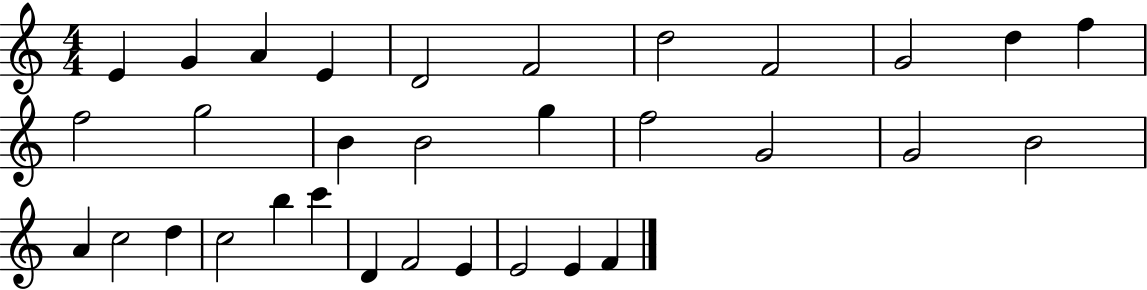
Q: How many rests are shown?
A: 0